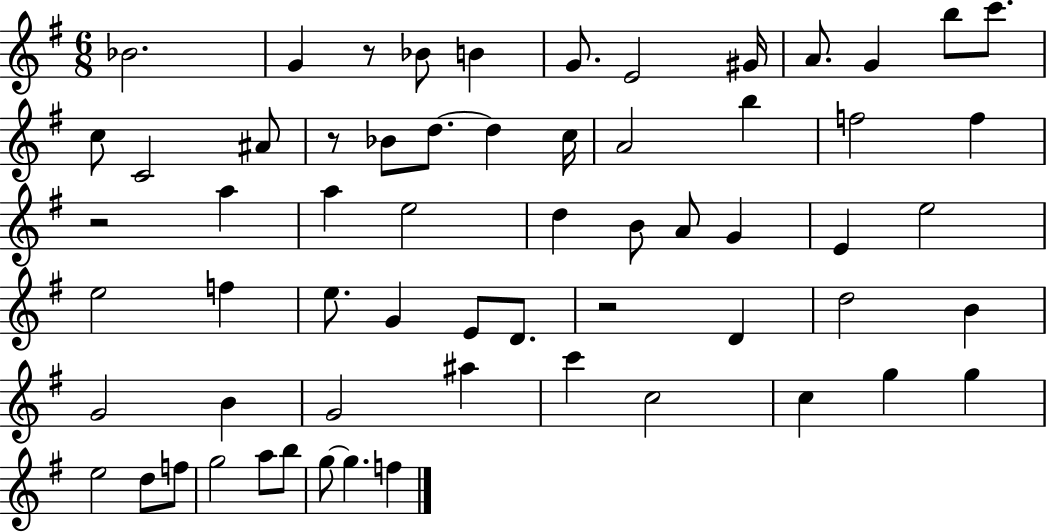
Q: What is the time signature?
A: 6/8